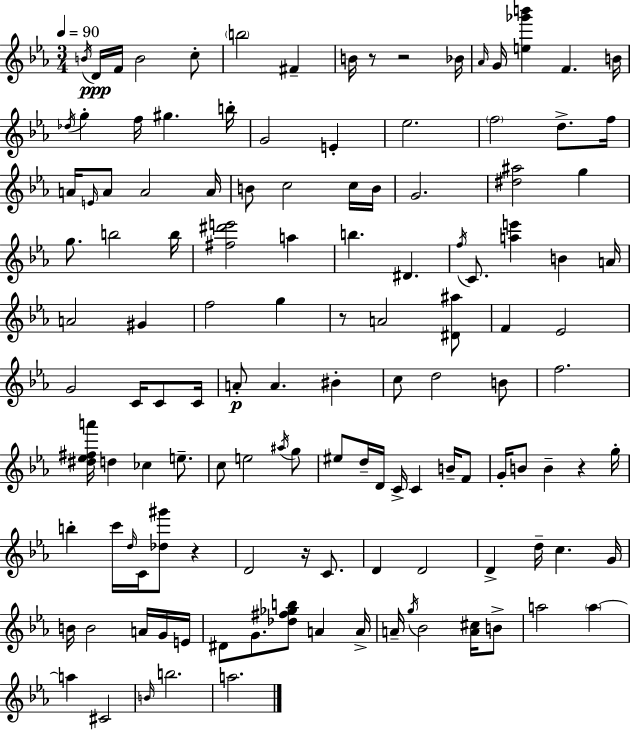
{B4/s} D4/s F4/s B4/h C5/e B5/h F#4/q B4/s R/e R/h Bb4/s {Ab4/s} G4/s [E5,Gb6,B6]/q F4/q. B4/s {Db5/s} G5/q F5/s G#5/q. B5/s G4/h E4/q Eb5/h. F5/h D5/e. F5/s A4/s {E4/s} A4/e A4/h A4/s B4/e C5/h C5/s B4/s G4/h. [D#5,A#5]/h G5/q G5/e. B5/h B5/s [F#5,D#6,E6]/h A5/q B5/q. D#4/q. {F5/s} C4/e. [A5,E6]/q B4/q A4/s A4/h G#4/q F5/h G5/q R/e A4/h [D#4,A#5]/e F4/q Eb4/h G4/h C4/s C4/e C4/s A4/e A4/q. B#4/q C5/e D5/h B4/e F5/h. [D#5,Eb5,F#5,A6]/s D5/q Cb5/q E5/e. C5/e E5/h {A#5/s} G5/e E#5/e D5/s D4/s C4/s C4/q B4/s F4/e G4/s B4/e B4/q R/q G5/s B5/q C6/s {D5/s} C4/s [Db5,G#6]/e R/q D4/h R/s C4/e. D4/q D4/h D4/q D5/s C5/q. G4/s B4/s B4/h A4/s G4/s E4/s D#4/e G4/e. [Db5,F#5,Gb5,B5]/e A4/q A4/s A4/s {G5/s} Bb4/h [A4,C#5]/s B4/e A5/h A5/q A5/q C#4/h {B4/s} B5/h. A5/h.